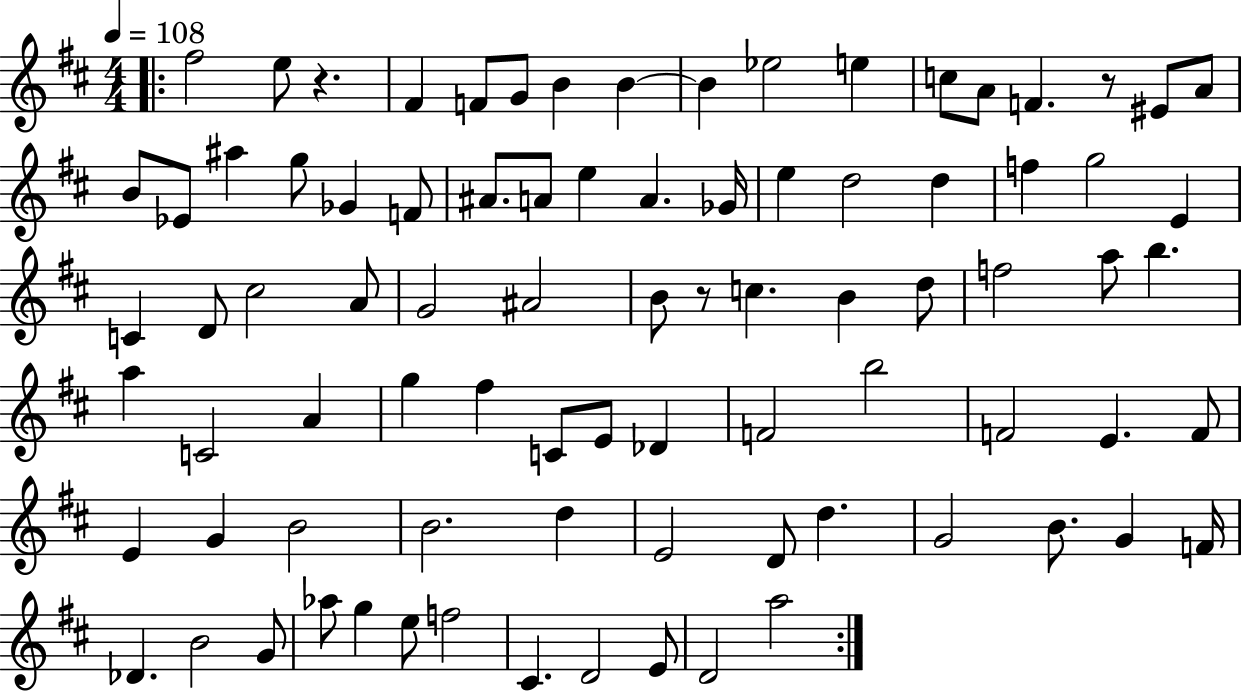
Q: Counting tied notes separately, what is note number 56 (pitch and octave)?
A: F4